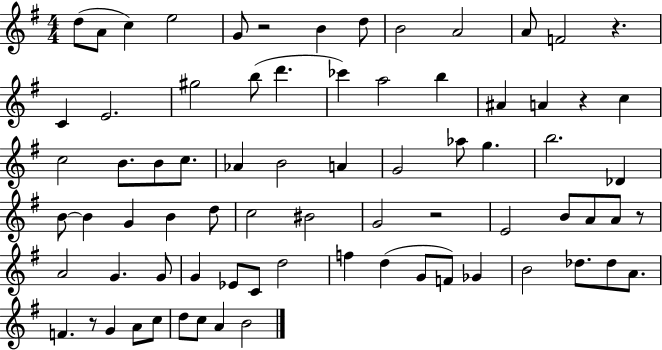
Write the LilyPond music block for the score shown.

{
  \clef treble
  \numericTimeSignature
  \time 4/4
  \key g \major
  d''8( a'8 c''4) e''2 | g'8 r2 b'4 d''8 | b'2 a'2 | a'8 f'2 r4. | \break c'4 e'2. | gis''2 b''8( d'''4. | ces'''4) a''2 b''4 | ais'4 a'4 r4 c''4 | \break c''2 b'8. b'8 c''8. | aes'4 b'2 a'4 | g'2 aes''8 g''4. | b''2. des'4 | \break b'8~ b'4 g'4 b'4 d''8 | c''2 bis'2 | g'2 r2 | e'2 b'8 a'8 a'8 r8 | \break a'2 g'4. g'8 | g'4 ees'8 c'8 d''2 | f''4 d''4( g'8 f'8) ges'4 | b'2 des''8. des''8 a'8. | \break f'4. r8 g'4 a'8 c''8 | d''8 c''8 a'4 b'2 | \bar "|."
}